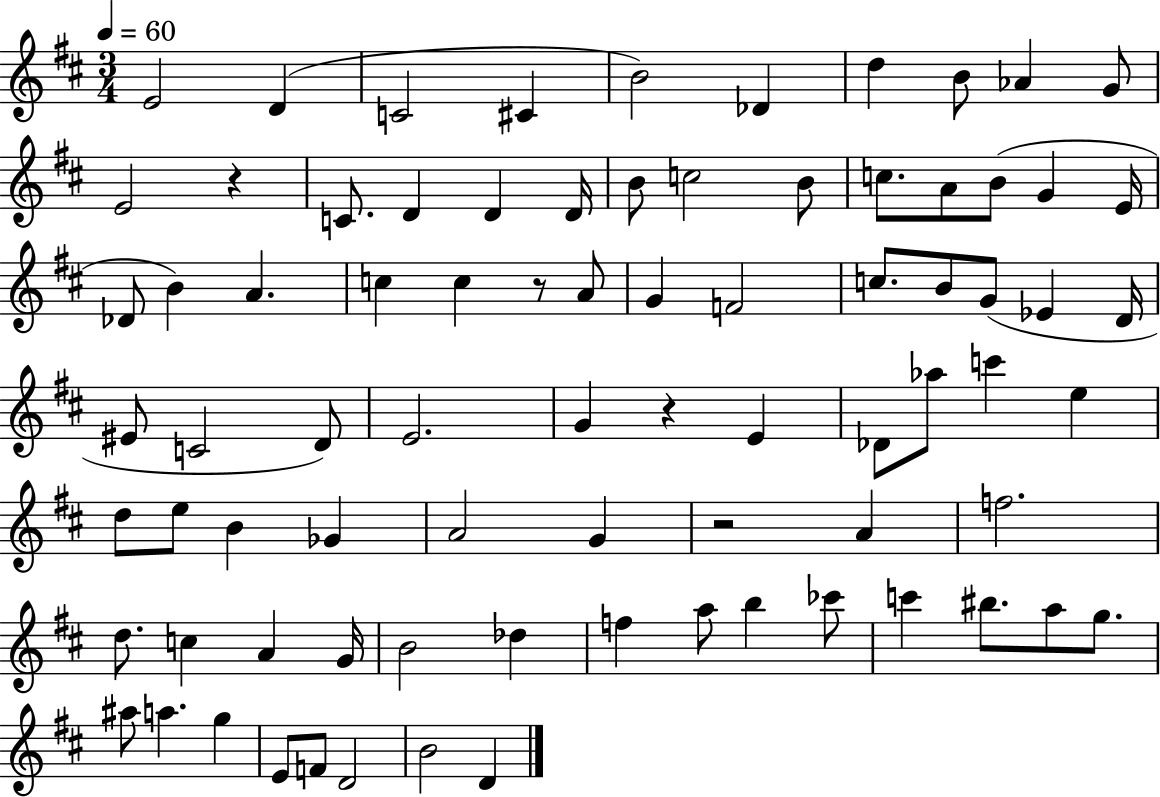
{
  \clef treble
  \numericTimeSignature
  \time 3/4
  \key d \major
  \tempo 4 = 60
  e'2 d'4( | c'2 cis'4 | b'2) des'4 | d''4 b'8 aes'4 g'8 | \break e'2 r4 | c'8. d'4 d'4 d'16 | b'8 c''2 b'8 | c''8. a'8 b'8( g'4 e'16 | \break des'8 b'4) a'4. | c''4 c''4 r8 a'8 | g'4 f'2 | c''8. b'8 g'8( ees'4 d'16 | \break eis'8 c'2 d'8) | e'2. | g'4 r4 e'4 | des'8 aes''8 c'''4 e''4 | \break d''8 e''8 b'4 ges'4 | a'2 g'4 | r2 a'4 | f''2. | \break d''8. c''4 a'4 g'16 | b'2 des''4 | f''4 a''8 b''4 ces'''8 | c'''4 bis''8. a''8 g''8. | \break ais''8 a''4. g''4 | e'8 f'8 d'2 | b'2 d'4 | \bar "|."
}